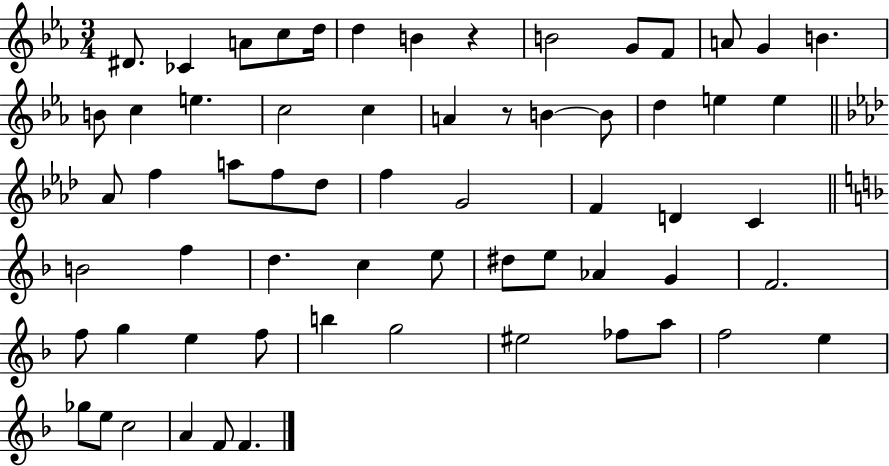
{
  \clef treble
  \numericTimeSignature
  \time 3/4
  \key ees \major
  dis'8. ces'4 a'8 c''8 d''16 | d''4 b'4 r4 | b'2 g'8 f'8 | a'8 g'4 b'4. | \break b'8 c''4 e''4. | c''2 c''4 | a'4 r8 b'4~ b'8 | d''4 e''4 e''4 | \break \bar "||" \break \key aes \major aes'8 f''4 a''8 f''8 des''8 | f''4 g'2 | f'4 d'4 c'4 | \bar "||" \break \key d \minor b'2 f''4 | d''4. c''4 e''8 | dis''8 e''8 aes'4 g'4 | f'2. | \break f''8 g''4 e''4 f''8 | b''4 g''2 | eis''2 fes''8 a''8 | f''2 e''4 | \break ges''8 e''8 c''2 | a'4 f'8 f'4. | \bar "|."
}